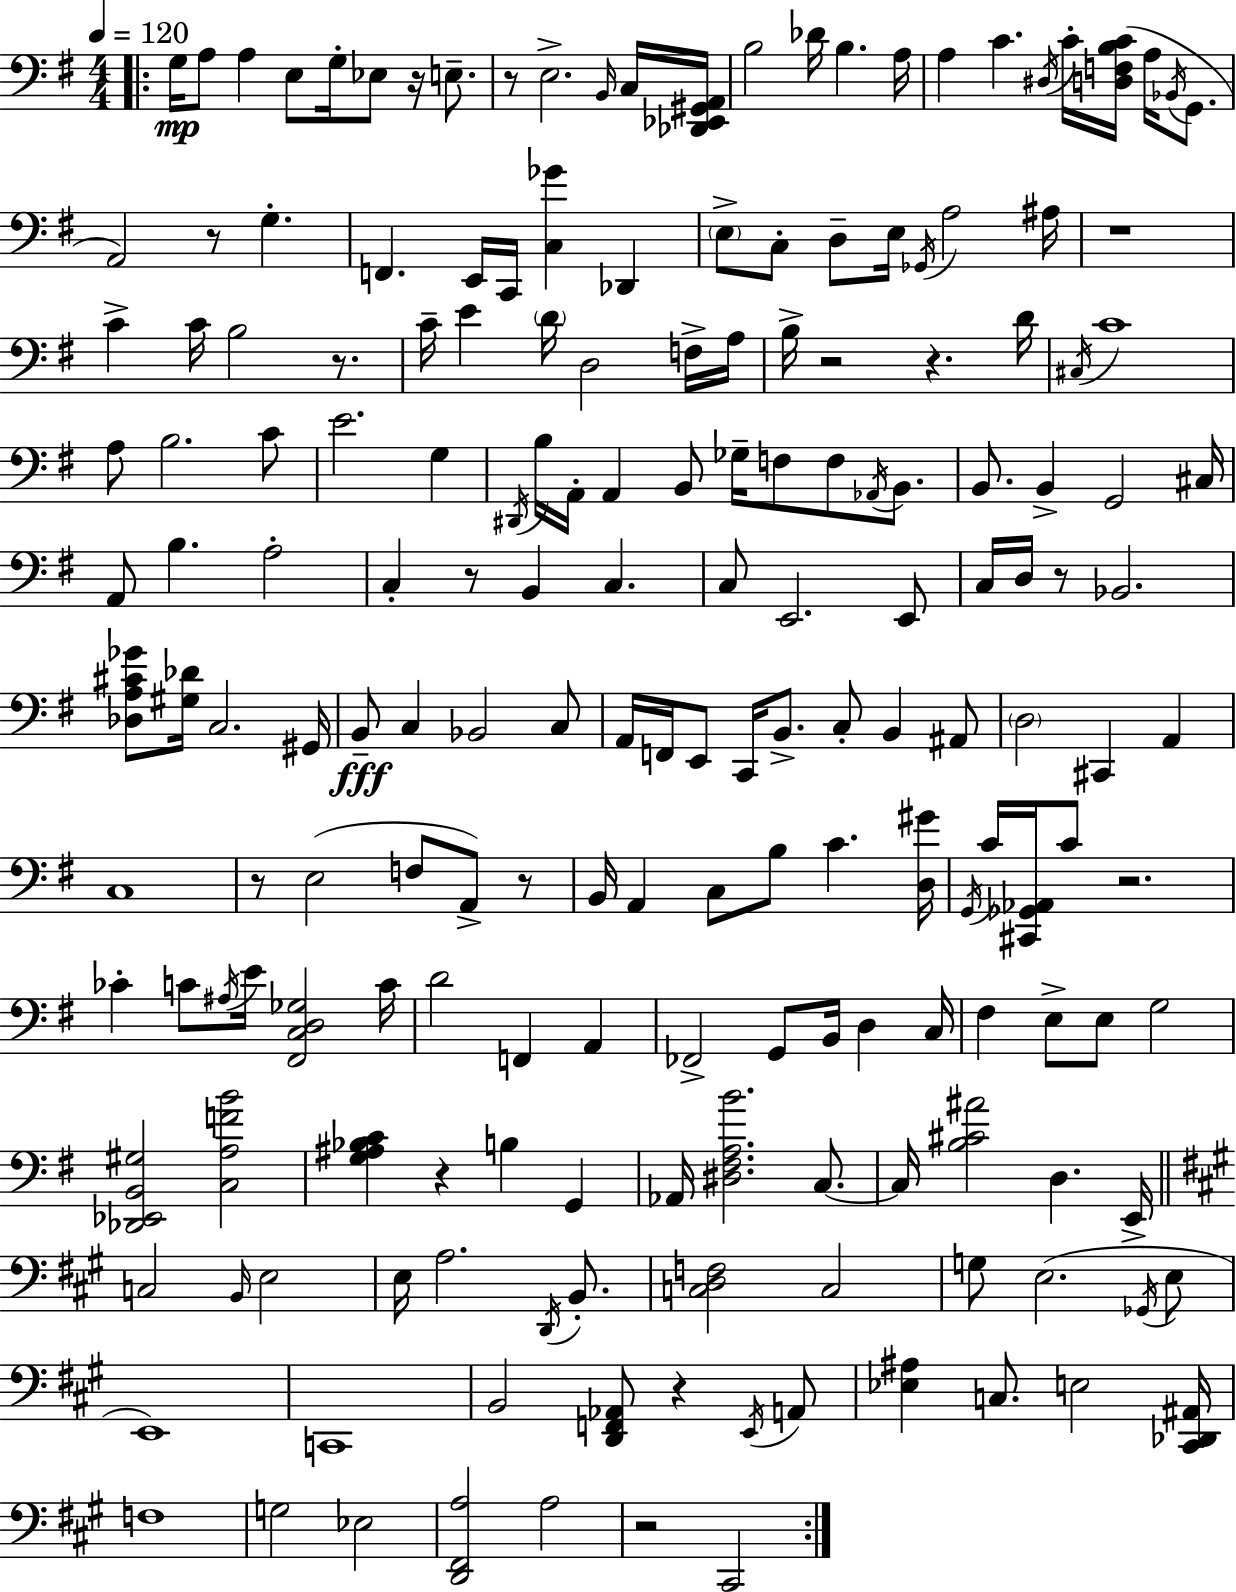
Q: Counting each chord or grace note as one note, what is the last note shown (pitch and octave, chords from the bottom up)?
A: C#2